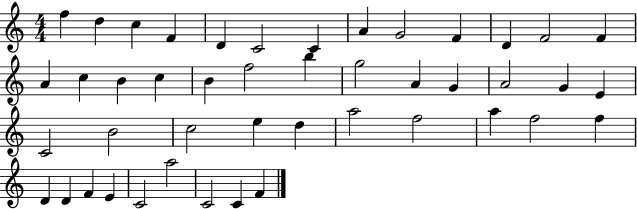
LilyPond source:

{
  \clef treble
  \numericTimeSignature
  \time 4/4
  \key c \major
  f''4 d''4 c''4 f'4 | d'4 c'2 c'4 | a'4 g'2 f'4 | d'4 f'2 f'4 | \break a'4 c''4 b'4 c''4 | b'4 f''2 b''4 | g''2 a'4 g'4 | a'2 g'4 e'4 | \break c'2 b'2 | c''2 e''4 d''4 | a''2 f''2 | a''4 f''2 f''4 | \break d'4 d'4 f'4 e'4 | c'2 a''2 | c'2 c'4 f'4 | \bar "|."
}